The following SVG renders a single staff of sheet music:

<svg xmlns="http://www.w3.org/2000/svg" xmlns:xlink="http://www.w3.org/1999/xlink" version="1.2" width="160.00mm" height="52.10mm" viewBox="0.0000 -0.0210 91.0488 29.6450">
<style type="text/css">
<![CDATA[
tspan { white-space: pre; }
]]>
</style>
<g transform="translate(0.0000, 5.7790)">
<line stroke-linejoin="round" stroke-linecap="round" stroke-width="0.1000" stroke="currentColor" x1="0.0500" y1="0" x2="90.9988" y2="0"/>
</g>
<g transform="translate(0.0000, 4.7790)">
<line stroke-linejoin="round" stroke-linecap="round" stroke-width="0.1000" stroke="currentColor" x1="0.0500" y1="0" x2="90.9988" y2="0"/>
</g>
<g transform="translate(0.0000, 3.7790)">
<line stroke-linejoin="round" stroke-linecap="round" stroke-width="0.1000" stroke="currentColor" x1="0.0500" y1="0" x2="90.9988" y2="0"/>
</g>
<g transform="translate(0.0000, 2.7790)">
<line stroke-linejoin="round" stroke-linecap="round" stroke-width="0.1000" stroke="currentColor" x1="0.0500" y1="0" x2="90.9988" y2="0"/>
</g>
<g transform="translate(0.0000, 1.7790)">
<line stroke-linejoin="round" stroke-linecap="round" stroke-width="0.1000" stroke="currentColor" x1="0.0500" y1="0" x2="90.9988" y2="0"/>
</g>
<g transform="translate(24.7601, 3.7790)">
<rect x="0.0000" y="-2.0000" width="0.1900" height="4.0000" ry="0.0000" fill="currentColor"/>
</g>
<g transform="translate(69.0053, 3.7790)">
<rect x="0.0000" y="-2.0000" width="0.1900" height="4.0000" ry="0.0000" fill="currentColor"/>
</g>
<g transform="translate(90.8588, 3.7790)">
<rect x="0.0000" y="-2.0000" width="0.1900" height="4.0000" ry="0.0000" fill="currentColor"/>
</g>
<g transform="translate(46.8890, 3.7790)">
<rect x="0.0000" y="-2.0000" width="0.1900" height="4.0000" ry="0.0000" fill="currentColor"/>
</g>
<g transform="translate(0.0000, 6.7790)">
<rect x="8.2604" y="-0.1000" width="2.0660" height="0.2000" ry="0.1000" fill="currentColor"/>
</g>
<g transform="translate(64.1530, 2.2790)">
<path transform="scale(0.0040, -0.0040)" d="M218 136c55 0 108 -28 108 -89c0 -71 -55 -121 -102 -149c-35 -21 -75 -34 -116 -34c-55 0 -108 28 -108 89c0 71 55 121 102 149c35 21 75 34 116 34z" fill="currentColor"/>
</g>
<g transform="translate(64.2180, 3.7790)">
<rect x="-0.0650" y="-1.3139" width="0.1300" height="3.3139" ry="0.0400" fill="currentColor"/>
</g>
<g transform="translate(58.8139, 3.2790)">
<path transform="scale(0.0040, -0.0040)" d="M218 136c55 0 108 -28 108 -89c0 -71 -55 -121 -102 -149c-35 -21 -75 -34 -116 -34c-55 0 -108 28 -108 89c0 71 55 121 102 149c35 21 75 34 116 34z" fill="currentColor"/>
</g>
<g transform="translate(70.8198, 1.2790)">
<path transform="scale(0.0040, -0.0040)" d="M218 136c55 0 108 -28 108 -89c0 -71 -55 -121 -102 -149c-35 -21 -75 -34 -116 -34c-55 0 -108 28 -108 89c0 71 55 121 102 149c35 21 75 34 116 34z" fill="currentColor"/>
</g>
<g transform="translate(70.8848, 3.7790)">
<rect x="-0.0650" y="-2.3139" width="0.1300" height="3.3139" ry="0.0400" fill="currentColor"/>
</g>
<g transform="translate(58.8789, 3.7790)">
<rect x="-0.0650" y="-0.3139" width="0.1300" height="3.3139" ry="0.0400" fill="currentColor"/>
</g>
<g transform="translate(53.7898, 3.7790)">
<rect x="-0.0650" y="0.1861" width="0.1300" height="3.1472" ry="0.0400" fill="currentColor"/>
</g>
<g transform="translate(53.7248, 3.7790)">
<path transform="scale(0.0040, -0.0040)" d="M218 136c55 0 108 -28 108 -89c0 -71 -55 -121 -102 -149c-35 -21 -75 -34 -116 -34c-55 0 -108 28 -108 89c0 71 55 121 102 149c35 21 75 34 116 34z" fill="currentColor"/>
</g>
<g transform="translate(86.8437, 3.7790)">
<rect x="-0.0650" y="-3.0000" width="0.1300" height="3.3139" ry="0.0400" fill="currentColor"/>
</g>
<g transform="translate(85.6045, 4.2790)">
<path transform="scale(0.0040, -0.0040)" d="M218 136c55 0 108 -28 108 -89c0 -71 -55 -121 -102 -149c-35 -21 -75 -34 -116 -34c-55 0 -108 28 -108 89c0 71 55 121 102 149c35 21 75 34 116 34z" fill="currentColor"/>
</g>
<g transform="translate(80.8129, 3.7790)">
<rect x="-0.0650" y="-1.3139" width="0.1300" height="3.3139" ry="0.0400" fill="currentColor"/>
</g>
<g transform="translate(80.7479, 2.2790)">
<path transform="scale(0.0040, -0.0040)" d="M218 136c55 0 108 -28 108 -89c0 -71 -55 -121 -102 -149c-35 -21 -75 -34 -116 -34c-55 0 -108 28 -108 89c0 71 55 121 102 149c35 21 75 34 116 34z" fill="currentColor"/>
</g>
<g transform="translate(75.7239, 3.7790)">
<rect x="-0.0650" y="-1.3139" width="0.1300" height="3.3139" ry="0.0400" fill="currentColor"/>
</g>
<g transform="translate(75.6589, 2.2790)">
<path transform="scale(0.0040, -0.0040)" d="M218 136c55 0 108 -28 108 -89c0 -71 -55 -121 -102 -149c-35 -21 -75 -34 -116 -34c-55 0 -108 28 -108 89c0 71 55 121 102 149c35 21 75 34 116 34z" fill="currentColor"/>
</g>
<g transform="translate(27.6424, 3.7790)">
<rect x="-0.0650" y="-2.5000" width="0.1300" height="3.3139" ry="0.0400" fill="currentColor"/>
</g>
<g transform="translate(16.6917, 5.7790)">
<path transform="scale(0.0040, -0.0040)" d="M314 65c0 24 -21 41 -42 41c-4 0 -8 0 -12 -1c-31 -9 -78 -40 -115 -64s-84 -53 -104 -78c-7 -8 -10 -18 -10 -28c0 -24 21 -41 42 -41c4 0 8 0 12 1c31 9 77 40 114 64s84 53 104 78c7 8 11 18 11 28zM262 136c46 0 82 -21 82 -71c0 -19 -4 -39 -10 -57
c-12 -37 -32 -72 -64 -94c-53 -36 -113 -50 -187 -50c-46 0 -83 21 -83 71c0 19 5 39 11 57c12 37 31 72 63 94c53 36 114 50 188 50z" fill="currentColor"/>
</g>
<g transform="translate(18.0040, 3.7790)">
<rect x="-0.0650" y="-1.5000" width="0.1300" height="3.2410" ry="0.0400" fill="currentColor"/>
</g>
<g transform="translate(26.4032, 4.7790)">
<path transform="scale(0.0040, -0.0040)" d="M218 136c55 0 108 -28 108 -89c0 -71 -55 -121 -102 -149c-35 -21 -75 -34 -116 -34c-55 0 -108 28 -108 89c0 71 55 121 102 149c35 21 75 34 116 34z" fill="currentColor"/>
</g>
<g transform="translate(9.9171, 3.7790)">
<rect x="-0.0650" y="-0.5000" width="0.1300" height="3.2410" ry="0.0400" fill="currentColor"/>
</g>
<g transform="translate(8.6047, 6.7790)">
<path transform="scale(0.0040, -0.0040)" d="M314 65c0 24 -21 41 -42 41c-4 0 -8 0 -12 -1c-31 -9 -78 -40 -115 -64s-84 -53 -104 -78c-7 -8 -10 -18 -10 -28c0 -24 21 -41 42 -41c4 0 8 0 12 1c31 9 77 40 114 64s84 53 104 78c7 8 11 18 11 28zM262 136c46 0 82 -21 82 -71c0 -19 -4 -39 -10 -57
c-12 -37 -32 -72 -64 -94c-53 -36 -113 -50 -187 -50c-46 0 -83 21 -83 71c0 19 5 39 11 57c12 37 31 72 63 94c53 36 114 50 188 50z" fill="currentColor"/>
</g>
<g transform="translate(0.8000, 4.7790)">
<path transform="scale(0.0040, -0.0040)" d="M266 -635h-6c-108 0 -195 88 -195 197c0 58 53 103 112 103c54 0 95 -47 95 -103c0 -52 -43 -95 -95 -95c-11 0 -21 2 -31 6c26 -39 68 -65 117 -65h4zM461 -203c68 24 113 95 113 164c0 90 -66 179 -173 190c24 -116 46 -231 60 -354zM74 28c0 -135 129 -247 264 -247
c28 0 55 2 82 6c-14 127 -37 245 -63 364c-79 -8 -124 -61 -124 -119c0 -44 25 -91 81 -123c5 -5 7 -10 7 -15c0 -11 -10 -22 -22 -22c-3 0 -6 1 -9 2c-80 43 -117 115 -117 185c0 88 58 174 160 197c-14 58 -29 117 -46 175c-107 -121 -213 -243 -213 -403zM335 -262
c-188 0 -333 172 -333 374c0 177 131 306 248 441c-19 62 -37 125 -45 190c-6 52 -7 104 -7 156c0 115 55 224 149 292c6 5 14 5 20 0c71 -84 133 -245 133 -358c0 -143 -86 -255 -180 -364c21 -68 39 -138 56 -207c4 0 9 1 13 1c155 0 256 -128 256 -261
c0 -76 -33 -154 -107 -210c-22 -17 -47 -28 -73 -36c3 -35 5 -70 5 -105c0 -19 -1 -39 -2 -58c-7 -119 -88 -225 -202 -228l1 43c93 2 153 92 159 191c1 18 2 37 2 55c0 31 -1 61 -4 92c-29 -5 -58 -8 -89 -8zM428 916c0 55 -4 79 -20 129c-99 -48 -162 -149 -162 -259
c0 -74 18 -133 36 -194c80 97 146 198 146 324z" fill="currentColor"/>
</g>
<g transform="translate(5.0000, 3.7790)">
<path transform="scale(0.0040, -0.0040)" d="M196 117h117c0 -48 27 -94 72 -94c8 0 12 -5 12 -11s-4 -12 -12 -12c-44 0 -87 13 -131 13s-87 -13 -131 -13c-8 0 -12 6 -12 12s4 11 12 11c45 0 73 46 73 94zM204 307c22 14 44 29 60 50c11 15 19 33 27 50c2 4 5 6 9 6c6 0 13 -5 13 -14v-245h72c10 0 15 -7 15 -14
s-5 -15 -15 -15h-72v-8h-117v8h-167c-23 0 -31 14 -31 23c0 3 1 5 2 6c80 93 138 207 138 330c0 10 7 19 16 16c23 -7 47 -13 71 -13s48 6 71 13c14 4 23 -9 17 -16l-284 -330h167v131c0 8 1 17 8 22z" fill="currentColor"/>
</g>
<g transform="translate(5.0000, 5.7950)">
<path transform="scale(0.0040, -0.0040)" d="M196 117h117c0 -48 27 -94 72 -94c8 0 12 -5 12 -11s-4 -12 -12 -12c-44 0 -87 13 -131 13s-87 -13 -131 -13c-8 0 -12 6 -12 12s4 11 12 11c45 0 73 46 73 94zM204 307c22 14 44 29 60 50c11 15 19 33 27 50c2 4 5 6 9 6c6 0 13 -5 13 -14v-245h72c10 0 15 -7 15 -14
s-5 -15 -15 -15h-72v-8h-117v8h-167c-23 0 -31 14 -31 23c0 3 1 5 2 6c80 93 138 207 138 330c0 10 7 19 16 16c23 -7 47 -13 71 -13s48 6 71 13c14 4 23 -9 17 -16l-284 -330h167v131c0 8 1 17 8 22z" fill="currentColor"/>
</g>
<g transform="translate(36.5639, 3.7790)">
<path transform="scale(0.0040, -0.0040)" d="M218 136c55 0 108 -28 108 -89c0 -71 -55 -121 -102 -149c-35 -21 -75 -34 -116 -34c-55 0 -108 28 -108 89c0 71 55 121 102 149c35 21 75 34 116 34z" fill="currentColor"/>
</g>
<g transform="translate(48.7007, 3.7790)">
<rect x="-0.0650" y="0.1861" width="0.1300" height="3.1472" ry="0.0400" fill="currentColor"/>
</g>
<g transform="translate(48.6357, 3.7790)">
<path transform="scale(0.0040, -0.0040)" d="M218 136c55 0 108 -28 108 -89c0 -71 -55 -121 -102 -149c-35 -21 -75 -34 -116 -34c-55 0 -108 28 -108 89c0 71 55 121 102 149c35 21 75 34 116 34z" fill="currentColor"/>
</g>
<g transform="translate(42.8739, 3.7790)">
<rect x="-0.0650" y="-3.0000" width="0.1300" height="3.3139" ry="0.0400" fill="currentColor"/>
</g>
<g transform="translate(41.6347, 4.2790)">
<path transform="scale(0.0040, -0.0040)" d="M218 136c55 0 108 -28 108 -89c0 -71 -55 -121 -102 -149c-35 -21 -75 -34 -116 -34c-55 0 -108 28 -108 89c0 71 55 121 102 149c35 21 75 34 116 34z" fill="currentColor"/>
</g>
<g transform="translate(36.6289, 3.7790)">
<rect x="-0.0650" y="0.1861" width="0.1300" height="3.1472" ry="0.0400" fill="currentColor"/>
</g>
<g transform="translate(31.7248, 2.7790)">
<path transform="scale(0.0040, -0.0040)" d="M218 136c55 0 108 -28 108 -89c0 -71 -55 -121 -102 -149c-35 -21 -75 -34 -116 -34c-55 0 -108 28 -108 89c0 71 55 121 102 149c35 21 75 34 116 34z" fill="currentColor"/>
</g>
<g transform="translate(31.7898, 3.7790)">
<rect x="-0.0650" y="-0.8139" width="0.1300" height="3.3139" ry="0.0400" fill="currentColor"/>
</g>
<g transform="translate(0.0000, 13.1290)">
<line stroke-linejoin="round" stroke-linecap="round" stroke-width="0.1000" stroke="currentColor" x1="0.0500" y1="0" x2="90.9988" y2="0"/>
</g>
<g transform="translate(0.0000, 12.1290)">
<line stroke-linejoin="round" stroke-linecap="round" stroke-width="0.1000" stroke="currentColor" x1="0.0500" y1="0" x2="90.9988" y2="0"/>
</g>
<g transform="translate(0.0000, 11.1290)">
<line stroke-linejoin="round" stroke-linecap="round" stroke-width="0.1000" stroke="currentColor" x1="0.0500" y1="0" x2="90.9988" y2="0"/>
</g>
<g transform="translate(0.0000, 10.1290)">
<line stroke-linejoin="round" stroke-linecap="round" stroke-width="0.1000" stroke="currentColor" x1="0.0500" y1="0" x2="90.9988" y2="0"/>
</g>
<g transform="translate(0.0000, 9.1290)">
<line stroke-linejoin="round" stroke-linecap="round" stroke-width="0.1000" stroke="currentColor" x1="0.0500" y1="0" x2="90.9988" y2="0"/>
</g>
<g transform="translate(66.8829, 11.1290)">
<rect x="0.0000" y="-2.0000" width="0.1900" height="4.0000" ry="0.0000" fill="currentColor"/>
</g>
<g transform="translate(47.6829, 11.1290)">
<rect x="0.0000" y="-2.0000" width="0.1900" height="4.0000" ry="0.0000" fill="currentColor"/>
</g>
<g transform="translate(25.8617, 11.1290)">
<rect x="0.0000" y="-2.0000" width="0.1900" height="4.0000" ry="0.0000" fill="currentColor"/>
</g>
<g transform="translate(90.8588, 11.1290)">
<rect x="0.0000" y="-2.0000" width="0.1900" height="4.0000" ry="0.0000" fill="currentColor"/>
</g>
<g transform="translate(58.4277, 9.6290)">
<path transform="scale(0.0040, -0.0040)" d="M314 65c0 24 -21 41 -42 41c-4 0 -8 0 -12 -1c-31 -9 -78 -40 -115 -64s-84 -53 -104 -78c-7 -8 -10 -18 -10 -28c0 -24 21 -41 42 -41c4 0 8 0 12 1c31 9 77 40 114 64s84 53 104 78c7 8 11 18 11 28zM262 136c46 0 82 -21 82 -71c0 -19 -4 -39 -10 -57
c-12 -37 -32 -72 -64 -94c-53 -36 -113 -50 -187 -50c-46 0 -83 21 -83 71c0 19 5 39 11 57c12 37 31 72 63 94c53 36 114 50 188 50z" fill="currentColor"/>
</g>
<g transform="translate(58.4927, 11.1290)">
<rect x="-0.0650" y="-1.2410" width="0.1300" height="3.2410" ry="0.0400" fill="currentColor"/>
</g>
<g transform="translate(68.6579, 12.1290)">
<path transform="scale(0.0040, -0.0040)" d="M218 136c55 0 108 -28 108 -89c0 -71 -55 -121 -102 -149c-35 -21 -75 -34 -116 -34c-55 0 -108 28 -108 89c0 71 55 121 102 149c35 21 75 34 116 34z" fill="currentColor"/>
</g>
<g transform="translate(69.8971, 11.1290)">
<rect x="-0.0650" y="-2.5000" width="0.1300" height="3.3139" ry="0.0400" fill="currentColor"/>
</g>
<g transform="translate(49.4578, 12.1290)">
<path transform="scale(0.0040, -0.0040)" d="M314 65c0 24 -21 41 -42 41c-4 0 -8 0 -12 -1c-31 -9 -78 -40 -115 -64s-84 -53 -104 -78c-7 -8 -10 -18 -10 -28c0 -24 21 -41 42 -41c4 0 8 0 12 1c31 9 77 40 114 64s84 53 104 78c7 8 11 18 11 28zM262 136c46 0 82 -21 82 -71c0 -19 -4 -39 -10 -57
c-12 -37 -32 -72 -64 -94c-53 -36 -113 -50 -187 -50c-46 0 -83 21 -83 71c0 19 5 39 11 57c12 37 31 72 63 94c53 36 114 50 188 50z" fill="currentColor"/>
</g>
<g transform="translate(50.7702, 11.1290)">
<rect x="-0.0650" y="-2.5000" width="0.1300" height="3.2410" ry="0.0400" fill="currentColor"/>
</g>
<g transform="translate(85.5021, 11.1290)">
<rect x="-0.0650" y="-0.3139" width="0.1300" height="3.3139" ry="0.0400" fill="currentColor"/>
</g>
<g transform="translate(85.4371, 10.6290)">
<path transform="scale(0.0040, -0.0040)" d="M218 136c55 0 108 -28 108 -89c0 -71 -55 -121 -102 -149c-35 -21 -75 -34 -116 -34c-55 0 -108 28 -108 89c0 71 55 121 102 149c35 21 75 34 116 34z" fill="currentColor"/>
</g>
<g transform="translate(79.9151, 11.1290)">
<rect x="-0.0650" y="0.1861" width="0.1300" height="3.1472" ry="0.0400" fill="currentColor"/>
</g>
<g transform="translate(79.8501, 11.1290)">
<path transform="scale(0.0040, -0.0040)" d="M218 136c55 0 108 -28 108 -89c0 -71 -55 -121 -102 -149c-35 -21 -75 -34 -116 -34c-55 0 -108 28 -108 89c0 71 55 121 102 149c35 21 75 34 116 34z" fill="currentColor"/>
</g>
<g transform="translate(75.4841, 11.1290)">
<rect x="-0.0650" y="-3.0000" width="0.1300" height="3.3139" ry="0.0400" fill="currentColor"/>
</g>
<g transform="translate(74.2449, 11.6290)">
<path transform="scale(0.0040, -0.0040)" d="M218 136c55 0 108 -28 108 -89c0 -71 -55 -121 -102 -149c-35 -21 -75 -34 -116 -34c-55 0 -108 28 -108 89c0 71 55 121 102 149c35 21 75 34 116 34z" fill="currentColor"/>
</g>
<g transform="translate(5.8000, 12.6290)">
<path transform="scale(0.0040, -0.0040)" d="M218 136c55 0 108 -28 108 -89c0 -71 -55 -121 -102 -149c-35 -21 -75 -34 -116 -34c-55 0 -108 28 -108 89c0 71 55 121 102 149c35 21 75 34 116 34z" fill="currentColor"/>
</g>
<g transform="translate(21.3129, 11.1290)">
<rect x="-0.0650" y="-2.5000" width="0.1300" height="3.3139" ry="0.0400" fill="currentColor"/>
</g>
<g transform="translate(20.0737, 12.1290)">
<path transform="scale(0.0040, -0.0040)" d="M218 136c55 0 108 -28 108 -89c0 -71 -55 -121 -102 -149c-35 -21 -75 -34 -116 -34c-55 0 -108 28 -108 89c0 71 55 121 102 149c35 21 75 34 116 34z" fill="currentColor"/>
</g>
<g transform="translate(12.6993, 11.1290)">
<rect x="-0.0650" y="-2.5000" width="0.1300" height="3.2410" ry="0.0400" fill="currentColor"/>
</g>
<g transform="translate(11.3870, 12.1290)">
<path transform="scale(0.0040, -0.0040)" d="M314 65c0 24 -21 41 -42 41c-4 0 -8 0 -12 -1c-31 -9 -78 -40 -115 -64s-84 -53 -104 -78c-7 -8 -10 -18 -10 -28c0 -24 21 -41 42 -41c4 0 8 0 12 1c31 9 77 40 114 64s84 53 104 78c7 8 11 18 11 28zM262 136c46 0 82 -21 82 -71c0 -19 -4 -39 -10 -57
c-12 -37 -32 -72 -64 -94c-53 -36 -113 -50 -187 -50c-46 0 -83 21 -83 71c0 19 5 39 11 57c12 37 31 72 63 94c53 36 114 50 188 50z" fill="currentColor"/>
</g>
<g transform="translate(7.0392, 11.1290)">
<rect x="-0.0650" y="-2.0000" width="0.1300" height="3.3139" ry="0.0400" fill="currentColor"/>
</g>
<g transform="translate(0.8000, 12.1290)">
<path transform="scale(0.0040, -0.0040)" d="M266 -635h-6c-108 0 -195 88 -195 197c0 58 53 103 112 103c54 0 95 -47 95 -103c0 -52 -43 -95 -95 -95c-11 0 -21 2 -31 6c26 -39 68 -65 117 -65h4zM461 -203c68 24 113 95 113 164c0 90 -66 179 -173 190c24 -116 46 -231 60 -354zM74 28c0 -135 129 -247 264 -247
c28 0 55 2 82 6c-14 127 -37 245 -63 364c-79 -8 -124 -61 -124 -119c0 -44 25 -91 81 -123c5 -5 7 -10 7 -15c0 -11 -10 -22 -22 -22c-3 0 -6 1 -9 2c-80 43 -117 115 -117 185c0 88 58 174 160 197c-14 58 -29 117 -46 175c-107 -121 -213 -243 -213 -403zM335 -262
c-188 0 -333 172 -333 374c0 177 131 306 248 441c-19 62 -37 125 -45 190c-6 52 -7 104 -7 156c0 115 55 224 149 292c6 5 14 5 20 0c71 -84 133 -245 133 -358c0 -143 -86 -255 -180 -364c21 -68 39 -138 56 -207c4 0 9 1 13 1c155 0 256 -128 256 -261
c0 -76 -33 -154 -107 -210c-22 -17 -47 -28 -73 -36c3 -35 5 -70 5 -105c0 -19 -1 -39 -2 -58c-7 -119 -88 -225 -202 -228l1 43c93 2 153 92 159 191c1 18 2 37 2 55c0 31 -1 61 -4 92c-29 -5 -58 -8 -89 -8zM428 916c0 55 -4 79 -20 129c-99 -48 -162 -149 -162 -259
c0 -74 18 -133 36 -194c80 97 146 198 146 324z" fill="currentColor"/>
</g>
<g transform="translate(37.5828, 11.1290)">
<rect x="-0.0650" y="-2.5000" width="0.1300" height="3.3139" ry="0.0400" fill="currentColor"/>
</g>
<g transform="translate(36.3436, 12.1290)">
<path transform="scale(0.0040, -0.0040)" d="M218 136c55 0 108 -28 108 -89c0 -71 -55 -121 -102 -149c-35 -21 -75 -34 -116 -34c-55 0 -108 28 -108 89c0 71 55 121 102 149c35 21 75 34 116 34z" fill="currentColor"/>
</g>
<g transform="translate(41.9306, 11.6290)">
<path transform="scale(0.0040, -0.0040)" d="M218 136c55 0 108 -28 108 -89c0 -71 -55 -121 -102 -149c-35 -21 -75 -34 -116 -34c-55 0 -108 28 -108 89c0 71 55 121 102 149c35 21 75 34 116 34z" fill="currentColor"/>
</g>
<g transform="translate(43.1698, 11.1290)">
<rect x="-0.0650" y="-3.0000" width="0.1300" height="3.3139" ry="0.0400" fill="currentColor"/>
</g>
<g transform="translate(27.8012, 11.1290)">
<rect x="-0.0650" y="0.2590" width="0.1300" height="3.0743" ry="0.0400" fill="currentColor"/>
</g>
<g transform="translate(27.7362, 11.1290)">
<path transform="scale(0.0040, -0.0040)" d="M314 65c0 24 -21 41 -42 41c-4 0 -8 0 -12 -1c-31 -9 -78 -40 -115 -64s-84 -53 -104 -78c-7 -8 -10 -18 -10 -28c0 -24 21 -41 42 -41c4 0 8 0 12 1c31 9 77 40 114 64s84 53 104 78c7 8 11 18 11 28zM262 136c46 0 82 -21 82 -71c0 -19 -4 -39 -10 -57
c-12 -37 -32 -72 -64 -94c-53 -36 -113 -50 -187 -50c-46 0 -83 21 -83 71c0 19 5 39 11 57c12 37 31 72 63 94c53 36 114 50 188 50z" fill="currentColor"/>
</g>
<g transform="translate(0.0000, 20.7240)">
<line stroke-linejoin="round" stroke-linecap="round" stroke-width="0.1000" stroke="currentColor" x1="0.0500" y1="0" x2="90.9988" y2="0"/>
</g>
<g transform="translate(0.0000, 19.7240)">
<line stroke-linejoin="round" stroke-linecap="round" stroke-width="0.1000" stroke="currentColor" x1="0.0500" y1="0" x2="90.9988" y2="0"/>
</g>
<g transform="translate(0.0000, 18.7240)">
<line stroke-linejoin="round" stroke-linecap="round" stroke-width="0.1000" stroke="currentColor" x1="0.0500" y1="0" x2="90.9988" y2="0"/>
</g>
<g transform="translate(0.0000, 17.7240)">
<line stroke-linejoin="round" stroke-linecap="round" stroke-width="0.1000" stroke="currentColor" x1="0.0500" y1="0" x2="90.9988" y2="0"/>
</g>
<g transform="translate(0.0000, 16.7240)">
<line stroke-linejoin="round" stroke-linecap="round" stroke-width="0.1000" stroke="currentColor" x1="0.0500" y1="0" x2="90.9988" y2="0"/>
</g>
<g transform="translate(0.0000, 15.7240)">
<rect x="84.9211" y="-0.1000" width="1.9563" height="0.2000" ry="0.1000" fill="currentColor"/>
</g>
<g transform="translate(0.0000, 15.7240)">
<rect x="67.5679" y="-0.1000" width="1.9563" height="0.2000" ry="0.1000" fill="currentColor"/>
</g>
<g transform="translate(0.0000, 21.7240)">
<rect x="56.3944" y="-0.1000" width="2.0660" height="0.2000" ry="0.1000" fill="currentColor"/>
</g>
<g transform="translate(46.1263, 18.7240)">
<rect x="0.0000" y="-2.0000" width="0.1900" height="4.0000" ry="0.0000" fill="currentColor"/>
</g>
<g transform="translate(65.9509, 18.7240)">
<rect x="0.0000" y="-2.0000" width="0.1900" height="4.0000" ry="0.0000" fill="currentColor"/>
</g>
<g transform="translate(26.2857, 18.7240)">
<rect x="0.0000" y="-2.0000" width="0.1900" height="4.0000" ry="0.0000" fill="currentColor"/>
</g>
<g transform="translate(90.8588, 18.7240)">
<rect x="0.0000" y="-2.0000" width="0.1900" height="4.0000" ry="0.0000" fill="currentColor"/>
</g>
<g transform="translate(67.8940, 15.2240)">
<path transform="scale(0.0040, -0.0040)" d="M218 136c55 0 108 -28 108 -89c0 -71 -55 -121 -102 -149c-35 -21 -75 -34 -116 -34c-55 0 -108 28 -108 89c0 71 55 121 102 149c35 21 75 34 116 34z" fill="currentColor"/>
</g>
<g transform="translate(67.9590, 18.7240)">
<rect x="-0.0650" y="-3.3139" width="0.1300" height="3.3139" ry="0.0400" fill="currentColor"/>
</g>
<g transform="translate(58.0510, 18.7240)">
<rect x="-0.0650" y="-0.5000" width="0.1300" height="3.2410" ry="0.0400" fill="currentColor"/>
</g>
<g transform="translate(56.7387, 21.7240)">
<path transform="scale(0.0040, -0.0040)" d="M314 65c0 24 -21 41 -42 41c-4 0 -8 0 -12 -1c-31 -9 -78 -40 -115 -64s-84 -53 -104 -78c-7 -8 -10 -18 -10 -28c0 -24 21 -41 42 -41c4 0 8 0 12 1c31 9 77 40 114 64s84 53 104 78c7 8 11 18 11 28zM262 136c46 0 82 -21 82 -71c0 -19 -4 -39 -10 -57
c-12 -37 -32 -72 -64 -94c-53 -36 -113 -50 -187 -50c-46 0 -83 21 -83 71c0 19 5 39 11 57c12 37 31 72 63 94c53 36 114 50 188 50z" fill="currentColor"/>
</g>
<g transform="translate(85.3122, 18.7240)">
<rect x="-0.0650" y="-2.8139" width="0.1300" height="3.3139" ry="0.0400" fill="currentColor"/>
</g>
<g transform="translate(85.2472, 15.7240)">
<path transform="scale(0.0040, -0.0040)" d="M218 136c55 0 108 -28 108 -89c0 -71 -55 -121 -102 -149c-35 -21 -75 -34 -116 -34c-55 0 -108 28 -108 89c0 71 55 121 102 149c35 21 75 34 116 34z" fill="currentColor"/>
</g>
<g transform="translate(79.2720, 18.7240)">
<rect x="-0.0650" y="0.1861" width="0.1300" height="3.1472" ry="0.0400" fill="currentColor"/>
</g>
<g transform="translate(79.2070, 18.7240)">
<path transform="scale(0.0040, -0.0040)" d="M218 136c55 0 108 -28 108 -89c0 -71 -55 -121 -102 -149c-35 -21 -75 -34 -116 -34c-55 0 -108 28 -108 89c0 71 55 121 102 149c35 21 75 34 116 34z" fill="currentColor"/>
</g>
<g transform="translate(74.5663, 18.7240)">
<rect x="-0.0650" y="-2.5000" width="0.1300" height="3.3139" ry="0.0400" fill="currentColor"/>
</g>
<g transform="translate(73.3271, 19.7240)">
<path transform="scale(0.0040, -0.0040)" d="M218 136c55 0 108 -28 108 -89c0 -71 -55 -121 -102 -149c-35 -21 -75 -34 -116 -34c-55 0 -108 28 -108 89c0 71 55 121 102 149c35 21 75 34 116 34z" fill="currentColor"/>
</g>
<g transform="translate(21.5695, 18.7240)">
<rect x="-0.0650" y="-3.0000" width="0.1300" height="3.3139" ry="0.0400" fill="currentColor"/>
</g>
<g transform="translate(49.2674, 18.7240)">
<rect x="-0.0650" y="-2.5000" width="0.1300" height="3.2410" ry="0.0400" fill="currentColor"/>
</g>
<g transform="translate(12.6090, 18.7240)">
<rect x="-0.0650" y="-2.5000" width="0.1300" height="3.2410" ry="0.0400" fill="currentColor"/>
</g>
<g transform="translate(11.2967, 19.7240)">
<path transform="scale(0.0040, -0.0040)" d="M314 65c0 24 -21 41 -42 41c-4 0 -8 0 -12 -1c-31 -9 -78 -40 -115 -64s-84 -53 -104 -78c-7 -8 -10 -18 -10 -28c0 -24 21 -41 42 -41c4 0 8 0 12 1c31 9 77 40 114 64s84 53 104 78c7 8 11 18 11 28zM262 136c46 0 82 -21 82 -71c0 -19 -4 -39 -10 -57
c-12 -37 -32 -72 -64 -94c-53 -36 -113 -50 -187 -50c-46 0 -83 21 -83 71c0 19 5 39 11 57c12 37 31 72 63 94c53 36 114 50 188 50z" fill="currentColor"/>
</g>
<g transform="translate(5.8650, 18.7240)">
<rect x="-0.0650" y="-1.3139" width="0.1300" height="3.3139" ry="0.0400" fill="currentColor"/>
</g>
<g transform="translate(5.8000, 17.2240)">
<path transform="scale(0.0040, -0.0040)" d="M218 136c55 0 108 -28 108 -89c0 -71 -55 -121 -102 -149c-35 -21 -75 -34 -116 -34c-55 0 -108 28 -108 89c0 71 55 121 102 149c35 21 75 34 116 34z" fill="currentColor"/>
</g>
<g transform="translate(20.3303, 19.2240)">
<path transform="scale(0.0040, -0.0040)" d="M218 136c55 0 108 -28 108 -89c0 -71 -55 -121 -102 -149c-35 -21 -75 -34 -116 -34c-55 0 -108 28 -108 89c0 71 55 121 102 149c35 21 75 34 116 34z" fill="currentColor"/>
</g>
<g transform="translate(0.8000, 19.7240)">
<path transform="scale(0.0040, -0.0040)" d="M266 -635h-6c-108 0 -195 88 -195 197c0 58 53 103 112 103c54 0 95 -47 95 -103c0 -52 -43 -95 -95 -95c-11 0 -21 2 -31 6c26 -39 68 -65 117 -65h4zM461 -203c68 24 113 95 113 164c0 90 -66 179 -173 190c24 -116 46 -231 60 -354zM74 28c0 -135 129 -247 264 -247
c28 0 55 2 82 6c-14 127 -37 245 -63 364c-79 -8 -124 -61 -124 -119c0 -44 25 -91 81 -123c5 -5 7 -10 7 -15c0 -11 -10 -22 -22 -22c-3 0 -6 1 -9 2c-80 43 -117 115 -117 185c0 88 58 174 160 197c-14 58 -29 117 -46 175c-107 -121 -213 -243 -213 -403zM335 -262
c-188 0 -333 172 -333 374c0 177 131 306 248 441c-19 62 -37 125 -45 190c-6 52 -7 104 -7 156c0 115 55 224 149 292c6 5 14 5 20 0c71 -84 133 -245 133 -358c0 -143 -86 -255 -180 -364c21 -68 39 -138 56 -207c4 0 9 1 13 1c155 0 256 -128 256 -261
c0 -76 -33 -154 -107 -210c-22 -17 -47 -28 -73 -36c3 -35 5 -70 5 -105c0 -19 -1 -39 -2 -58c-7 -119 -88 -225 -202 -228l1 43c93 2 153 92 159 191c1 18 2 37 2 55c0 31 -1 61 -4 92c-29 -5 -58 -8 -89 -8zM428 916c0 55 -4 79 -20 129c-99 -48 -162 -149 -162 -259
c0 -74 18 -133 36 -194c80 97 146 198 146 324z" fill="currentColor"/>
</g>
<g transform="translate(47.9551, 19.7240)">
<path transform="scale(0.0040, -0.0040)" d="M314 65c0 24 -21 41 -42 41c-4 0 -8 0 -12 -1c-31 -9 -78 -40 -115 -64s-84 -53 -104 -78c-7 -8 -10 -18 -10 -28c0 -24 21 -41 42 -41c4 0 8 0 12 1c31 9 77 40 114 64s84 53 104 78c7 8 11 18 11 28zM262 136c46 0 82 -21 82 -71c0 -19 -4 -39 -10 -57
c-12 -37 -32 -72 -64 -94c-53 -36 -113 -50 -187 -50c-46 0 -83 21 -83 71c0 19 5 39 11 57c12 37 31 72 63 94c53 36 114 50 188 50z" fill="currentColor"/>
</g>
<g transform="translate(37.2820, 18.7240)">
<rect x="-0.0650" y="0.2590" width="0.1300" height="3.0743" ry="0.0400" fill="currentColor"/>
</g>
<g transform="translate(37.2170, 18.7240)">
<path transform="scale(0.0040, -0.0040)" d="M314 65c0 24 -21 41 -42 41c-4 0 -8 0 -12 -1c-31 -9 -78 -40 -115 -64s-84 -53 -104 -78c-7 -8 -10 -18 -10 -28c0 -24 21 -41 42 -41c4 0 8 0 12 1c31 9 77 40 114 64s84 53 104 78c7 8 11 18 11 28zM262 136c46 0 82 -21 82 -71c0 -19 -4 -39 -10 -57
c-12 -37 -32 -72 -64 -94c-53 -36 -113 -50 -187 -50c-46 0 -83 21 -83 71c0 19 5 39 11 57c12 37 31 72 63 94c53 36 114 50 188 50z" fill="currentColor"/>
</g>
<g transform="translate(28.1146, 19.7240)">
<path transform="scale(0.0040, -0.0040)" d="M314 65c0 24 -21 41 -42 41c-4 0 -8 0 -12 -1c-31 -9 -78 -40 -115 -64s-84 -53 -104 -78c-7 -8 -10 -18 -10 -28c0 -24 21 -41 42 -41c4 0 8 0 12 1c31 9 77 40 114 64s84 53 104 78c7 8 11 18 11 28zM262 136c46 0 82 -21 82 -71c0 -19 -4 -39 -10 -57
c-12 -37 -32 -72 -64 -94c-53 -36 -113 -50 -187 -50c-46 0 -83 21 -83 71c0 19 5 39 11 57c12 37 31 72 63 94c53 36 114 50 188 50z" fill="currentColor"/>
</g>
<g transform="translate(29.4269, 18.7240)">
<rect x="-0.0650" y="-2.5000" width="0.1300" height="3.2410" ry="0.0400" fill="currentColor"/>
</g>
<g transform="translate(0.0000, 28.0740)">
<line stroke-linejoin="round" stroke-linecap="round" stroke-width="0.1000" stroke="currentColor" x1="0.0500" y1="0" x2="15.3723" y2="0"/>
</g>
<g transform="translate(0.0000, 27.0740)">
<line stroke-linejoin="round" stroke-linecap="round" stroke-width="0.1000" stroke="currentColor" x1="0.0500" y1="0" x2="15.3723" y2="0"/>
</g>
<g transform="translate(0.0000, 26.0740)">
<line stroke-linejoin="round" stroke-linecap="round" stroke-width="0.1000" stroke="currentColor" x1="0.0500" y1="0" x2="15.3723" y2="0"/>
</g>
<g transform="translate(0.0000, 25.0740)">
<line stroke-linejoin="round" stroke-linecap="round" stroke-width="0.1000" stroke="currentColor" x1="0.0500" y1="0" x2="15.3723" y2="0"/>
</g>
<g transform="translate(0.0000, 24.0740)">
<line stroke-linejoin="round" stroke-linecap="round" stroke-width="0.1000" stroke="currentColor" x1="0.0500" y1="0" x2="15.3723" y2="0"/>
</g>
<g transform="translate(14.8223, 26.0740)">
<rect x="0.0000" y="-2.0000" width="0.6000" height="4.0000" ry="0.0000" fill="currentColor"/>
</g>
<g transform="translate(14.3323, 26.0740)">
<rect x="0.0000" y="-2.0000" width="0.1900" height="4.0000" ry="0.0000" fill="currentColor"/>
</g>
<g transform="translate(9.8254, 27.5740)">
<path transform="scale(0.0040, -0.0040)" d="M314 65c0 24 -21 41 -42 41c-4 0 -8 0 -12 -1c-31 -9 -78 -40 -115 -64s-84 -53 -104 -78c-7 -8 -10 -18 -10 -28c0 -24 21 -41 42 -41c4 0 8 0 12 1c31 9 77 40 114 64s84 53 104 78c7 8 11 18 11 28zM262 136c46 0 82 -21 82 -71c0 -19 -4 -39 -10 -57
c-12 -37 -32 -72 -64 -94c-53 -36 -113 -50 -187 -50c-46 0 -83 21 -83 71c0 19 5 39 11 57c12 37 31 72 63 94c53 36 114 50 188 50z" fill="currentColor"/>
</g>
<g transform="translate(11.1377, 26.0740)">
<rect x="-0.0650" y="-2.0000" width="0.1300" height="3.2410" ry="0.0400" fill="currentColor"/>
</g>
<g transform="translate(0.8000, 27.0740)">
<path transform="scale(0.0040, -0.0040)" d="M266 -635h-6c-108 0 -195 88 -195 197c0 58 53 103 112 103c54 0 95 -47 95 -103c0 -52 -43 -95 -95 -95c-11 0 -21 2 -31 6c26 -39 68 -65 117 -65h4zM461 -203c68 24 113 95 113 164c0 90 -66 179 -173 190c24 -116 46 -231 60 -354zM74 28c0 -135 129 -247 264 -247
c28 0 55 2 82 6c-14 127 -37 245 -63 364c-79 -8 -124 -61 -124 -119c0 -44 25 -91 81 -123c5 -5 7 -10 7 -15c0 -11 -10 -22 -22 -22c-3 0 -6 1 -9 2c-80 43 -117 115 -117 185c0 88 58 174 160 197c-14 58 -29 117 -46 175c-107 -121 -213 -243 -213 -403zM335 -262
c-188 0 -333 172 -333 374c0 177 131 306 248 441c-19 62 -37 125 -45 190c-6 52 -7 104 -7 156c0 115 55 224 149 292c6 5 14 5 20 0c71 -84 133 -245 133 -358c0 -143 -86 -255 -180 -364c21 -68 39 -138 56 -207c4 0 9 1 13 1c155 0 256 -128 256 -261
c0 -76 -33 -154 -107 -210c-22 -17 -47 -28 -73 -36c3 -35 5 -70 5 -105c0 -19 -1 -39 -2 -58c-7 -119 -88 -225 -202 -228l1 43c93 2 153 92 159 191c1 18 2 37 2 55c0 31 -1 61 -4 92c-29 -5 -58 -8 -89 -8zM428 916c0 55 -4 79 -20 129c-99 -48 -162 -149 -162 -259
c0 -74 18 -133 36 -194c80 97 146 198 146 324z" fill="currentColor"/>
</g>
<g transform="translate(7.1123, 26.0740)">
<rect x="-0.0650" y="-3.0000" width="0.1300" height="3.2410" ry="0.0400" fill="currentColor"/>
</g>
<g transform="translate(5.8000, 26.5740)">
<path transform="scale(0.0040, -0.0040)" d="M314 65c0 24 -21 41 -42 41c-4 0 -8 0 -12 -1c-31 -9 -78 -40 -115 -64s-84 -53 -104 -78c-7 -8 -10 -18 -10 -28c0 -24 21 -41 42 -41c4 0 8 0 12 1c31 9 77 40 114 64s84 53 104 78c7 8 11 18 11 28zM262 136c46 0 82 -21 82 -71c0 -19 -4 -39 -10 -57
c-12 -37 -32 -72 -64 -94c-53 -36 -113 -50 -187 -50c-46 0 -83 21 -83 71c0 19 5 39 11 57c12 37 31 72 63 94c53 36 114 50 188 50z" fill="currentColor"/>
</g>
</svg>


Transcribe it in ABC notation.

X:1
T:
M:4/4
L:1/8
K:C
C4 E4 | G2 d2 B2 A2 | B2 B2 c2 e2 | g2 e2 e2 A2 |
F2 G4 G2 | B4 G2 A2 | G4 e4 | G2 A2 B2 c2 |
e2 G4 A2 | G4 B4 | G4 C4 | b2 G2 B2 a2 |
A4 F4 |]